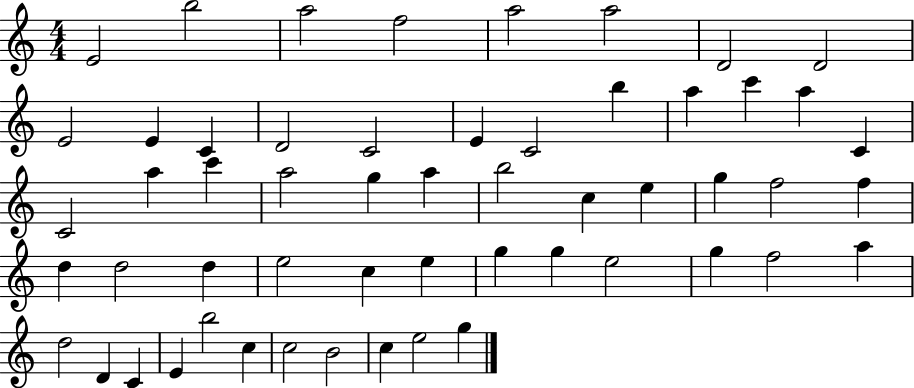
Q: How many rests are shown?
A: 0